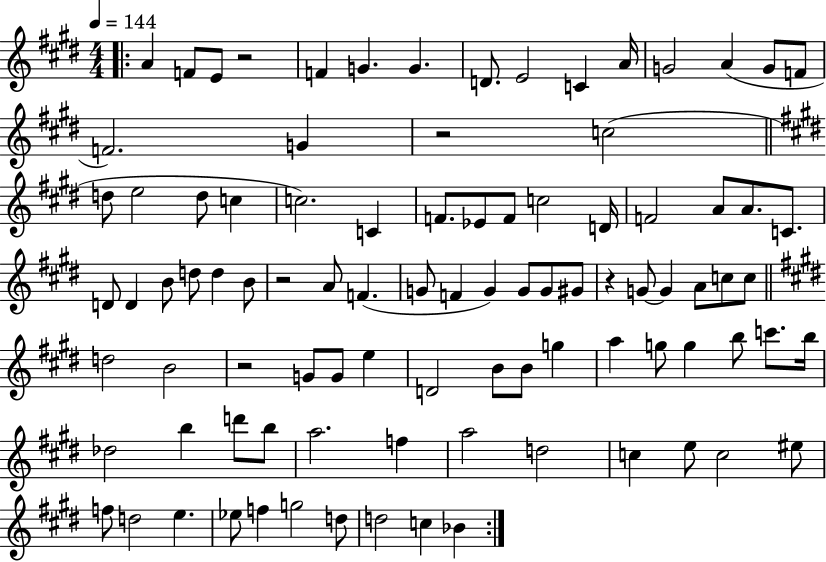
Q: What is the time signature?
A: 4/4